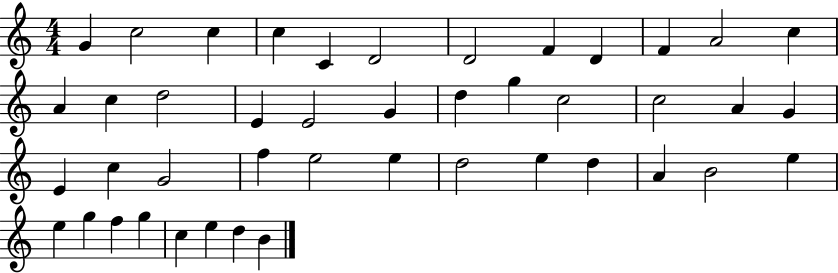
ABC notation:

X:1
T:
M:4/4
L:1/8
K:C
G2 c4 c2 | c2 C2 D4 | D4 F2 D2 | F2 A4 c2 |
A2 c2 d4 | E2 E4 G2 | d2 g2 c4 | c4 A2 G2 |
E2 c2 G4 | f2 e4 e2 | d4 e2 d2 | A2 B4 e2 |
e2 g2 f2 g2 | c2 e2 d2 B2 |]